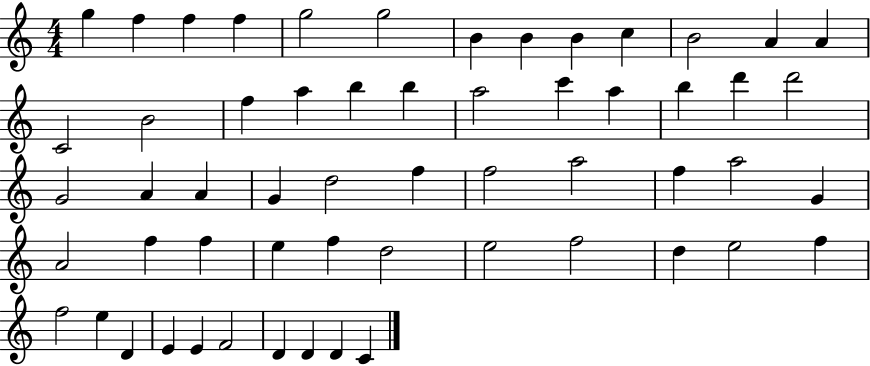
{
  \clef treble
  \numericTimeSignature
  \time 4/4
  \key c \major
  g''4 f''4 f''4 f''4 | g''2 g''2 | b'4 b'4 b'4 c''4 | b'2 a'4 a'4 | \break c'2 b'2 | f''4 a''4 b''4 b''4 | a''2 c'''4 a''4 | b''4 d'''4 d'''2 | \break g'2 a'4 a'4 | g'4 d''2 f''4 | f''2 a''2 | f''4 a''2 g'4 | \break a'2 f''4 f''4 | e''4 f''4 d''2 | e''2 f''2 | d''4 e''2 f''4 | \break f''2 e''4 d'4 | e'4 e'4 f'2 | d'4 d'4 d'4 c'4 | \bar "|."
}